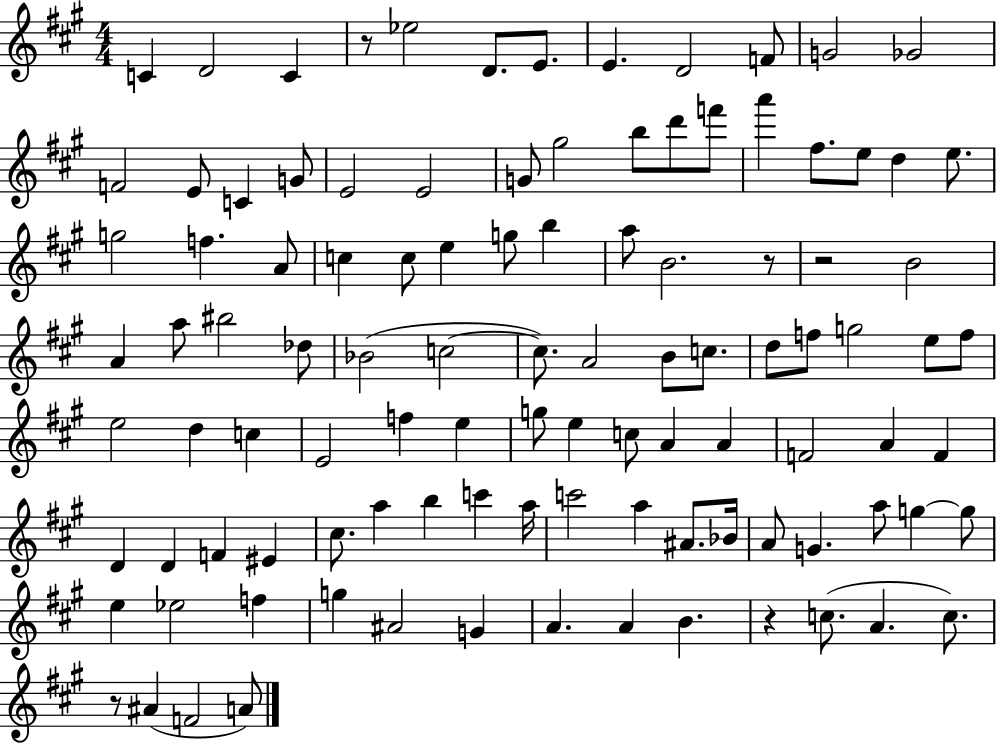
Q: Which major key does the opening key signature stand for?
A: A major